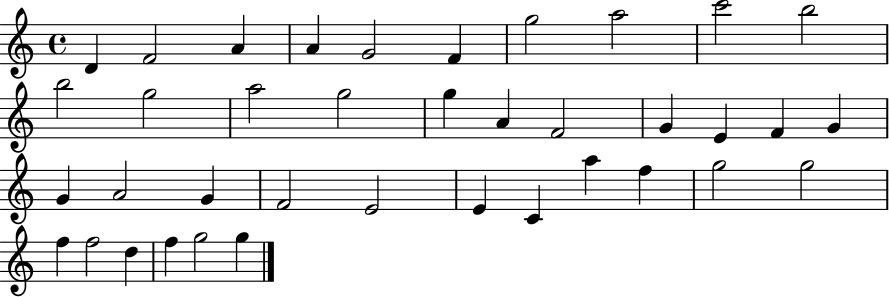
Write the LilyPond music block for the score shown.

{
  \clef treble
  \time 4/4
  \defaultTimeSignature
  \key c \major
  d'4 f'2 a'4 | a'4 g'2 f'4 | g''2 a''2 | c'''2 b''2 | \break b''2 g''2 | a''2 g''2 | g''4 a'4 f'2 | g'4 e'4 f'4 g'4 | \break g'4 a'2 g'4 | f'2 e'2 | e'4 c'4 a''4 f''4 | g''2 g''2 | \break f''4 f''2 d''4 | f''4 g''2 g''4 | \bar "|."
}